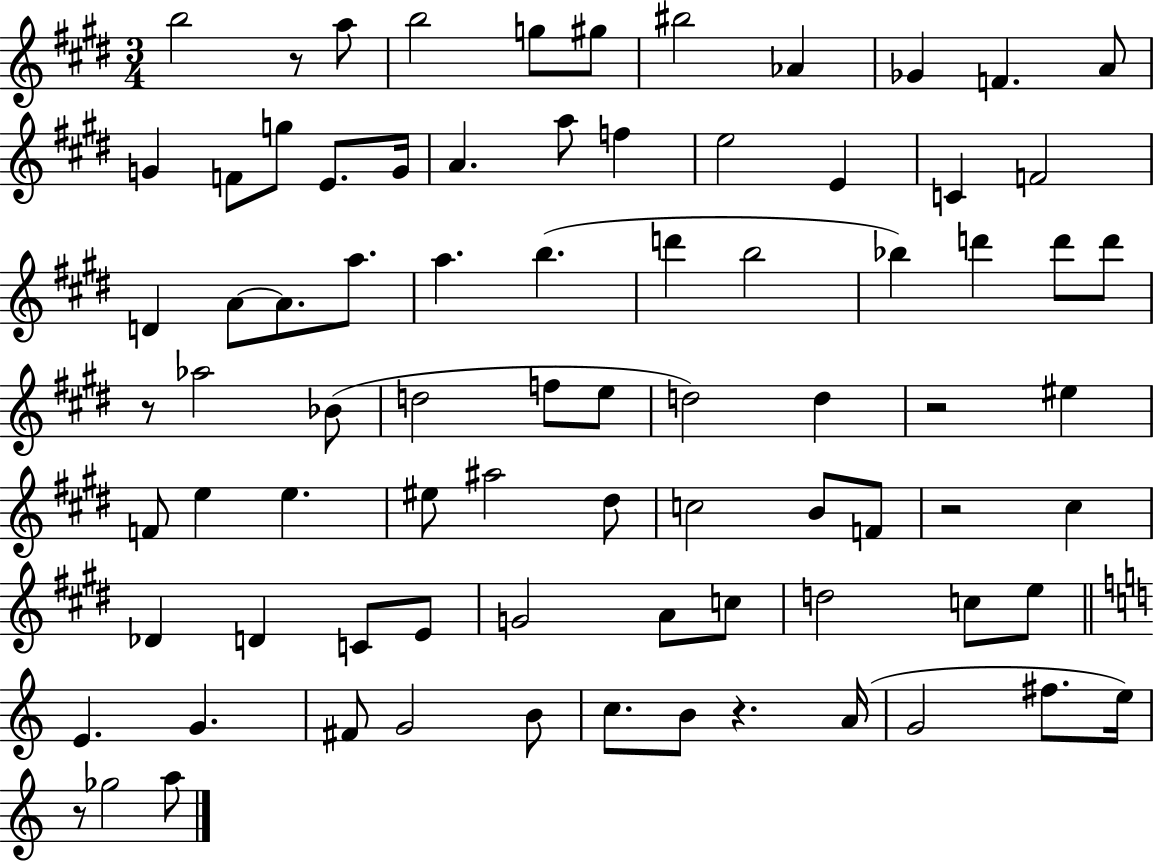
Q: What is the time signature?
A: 3/4